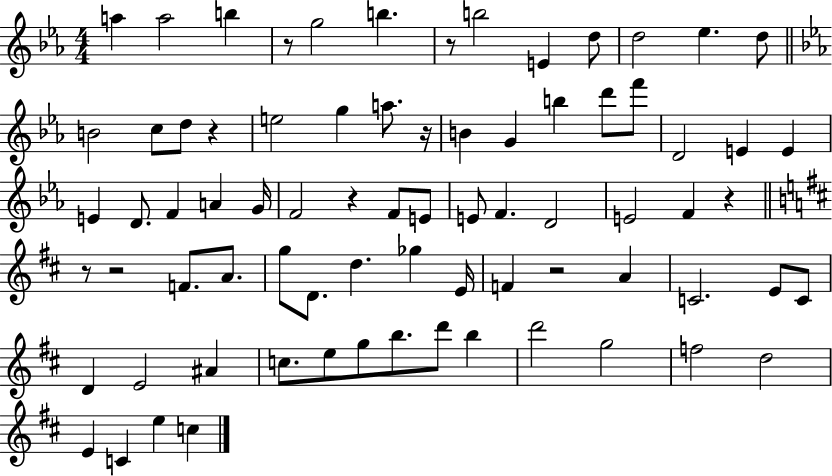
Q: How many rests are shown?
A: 9